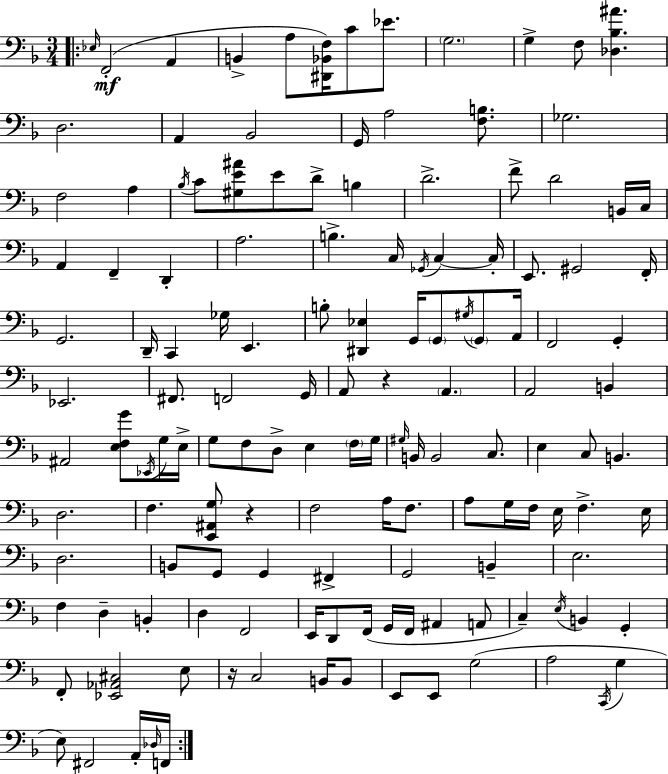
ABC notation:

X:1
T:
M:3/4
L:1/8
K:F clef=bass
|: {_E,/2} (!mf!.F,,4 A,,2 | !accent!=B,,2 A, [^D,,_B,,F,]/2) C _E3/2 | G,6 | !accent!G,2 F, [_D,B,^A]3 |
D,6 | A,,2 B,,4 | G,,/2 A,4 [F,=B,]3/2 | _G,6 |
F,4 A,2 | {/B,/2} C [^G,E^A] E !accent!D =B,2 | !accent!D6 | !accent!F D4 =B,,/2 C,/2 |
A,,2 !tenuto!F,,2 .D,,2 | A,6 | !accent!=B,3 C,/2 {/_G,,/2} C,2- .C,/2 | E,,3/2 ^G,,4 .F,,/2 |
G,,6 | !tenuto!D,,/2 C,,2 _G,/2 E,,3 | .=B, [^D,,_E,]2 G,,/2 G,, {/^G,/2} =G,, A,,/2 | F,,4 .G,,2 |
_E,,6 | ^F,,3/2 =F,,4 G,,/2 | A,, z2 A,,3 | A,,4 =B,,2 |
^A,,4 [E,F,G] {/_E,,/2} G,/2 !accent!=E,/2 | G, F, !accent!D, E,2 F,/2 G,/2 | {^G,/2} =B,,/2 =B,,4 C,3/2 | E,2 C, =B,,3 |
D,6 | F,3 [E,,^A,,G,] z2 | F,4 A,/2 F,3/2 | A, G,/2 F,/2 E,/2 !accent!F,3 E,/2 |
D,6 | =B,, G,, G,,2 !accent!^F,,2 | G,,4 !tenuto!=B,,2 | E,6 |
F,2 !tenuto!D,2 .=B,,2 | D,2 F,,4 | E,,/2 D,, (F,,/2 G,,/2 F,,/2 ^A,,2 =A,, | !tenuto!C,2) {/E,/2} =B,,2 .G,,2 |
.F,, [_E,,_A,,^C,]4 =E, | z/2 C,4 =B,,/2 =B,, | E,, E,, (G,4 | A,4 {/C,,/2} G,2 |
E,) ^F,,4 .A,,/2 {_D,/2} =F,,/2 :|